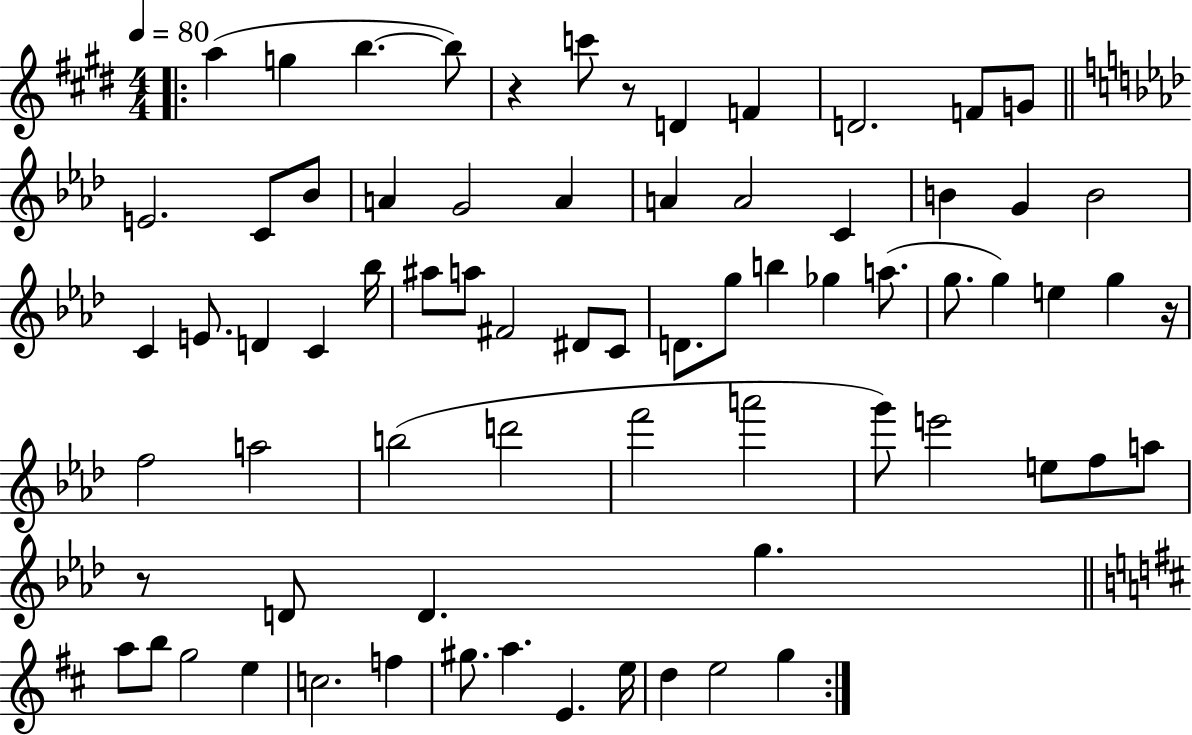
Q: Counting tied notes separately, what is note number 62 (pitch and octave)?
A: G#5